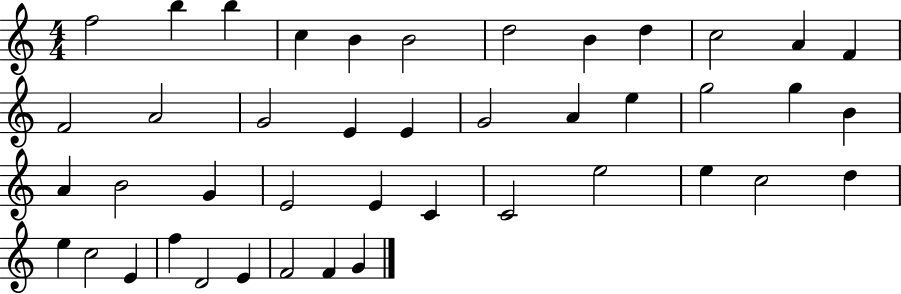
X:1
T:
M:4/4
L:1/8
K:C
f4 b2 b2 | c2 B2 B4 | d4 B2 d2 | c4 A2 F2 |
F4 A4 | G4 E2 E2 | G4 A2 e2 | g4 g2 B2 |
A2 B4 G2 | E4 E2 C2 | C4 e4 | e2 c4 d2 |
e2 c4 E2 | f2 D4 E2 | F4 F2 G2 |]